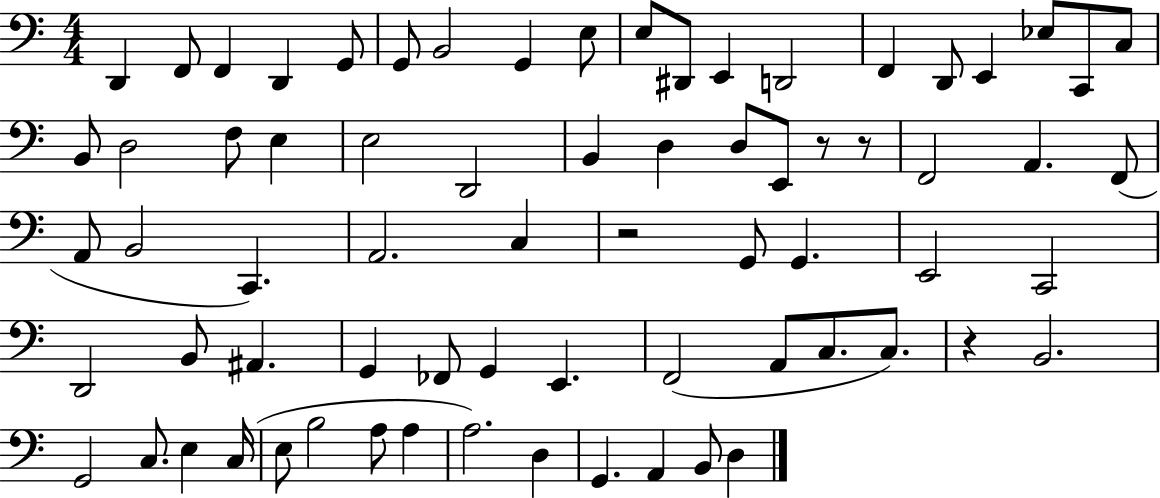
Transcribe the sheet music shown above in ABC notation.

X:1
T:
M:4/4
L:1/8
K:C clef=bass
D,,2 F,, F,,2 D,,2 G,, | G,, B,,4 G,,2 E, | E, ^D,, E,,2 =D,,4 | F,,2 D,, E,,2 _E, C,, C, |
B,, D,4 F, E,2 | E,4 D,,4 | B,,2 D,2 D, E,, z z | F,,4 A,,3 (F,, |
A,, B,,4 C,,3) | A,,6 C,2 | z4 G,, G,,3 | E,,4 C,,4 |
D,,4 B,, ^A,,3 | G,,2 _F,, G,,2 E,,3 | (F,,4 A,, C,3/2 C,3/2) | z2 B,,6 |
G,,4 C,3/2 E,2 (C,/2 | E, B,4 A, A,2 | A,6) D,2 | G,,3 A,,2 B,, D,2 |]